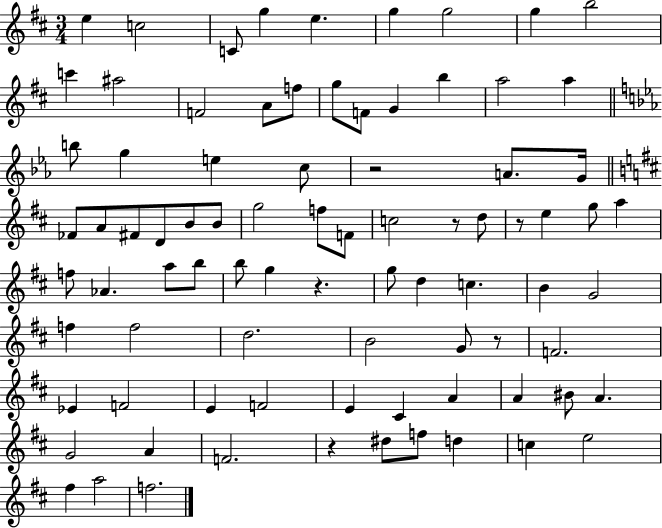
E5/q C5/h C4/e G5/q E5/q. G5/q G5/h G5/q B5/h C6/q A#5/h F4/h A4/e F5/e G5/e F4/e G4/q B5/q A5/h A5/q B5/e G5/q E5/q C5/e R/h A4/e. G4/s Fb4/e A4/e F#4/e D4/e B4/e B4/e G5/h F5/e F4/e C5/h R/e D5/e R/e E5/q G5/e A5/q F5/e Ab4/q. A5/e B5/e B5/e G5/q R/q. G5/e D5/q C5/q. B4/q G4/h F5/q F5/h D5/h. B4/h G4/e R/e F4/h. Eb4/q F4/h E4/q F4/h E4/q C#4/q A4/q A4/q B#4/e A4/q. G4/h A4/q F4/h. R/q D#5/e F5/e D5/q C5/q E5/h F#5/q A5/h F5/h.